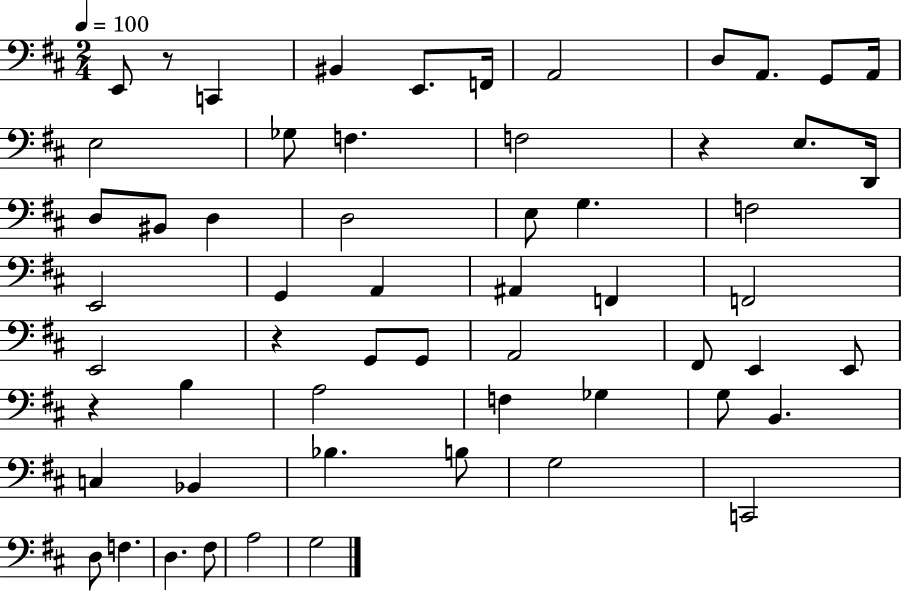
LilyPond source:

{
  \clef bass
  \numericTimeSignature
  \time 2/4
  \key d \major
  \tempo 4 = 100
  e,8 r8 c,4 | bis,4 e,8. f,16 | a,2 | d8 a,8. g,8 a,16 | \break e2 | ges8 f4. | f2 | r4 e8. d,16 | \break d8 bis,8 d4 | d2 | e8 g4. | f2 | \break e,2 | g,4 a,4 | ais,4 f,4 | f,2 | \break e,2 | r4 g,8 g,8 | a,2 | fis,8 e,4 e,8 | \break r4 b4 | a2 | f4 ges4 | g8 b,4. | \break c4 bes,4 | bes4. b8 | g2 | c,2 | \break d8 f4. | d4. fis8 | a2 | g2 | \break \bar "|."
}